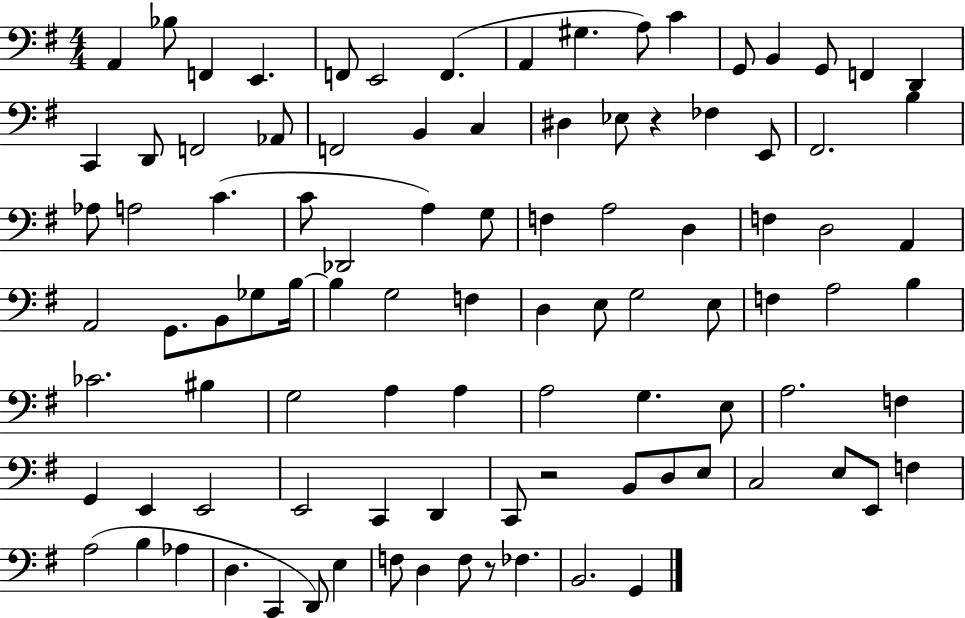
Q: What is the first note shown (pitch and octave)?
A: A2